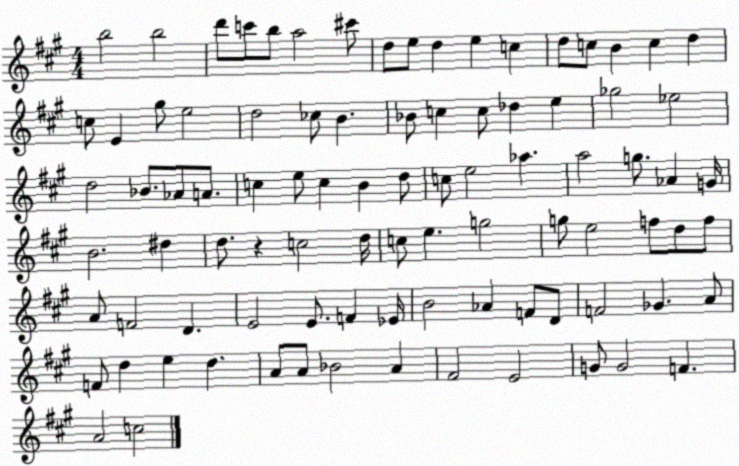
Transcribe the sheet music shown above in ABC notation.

X:1
T:
M:4/4
L:1/8
K:A
b4 b4 | d' =c' b a4 ^c' | d e d2 e2 =c2 | d =c B2 =c2 d2 |
=c E2 g e4 | d4 _c B3 | _B =c2 =c _d2 e2 | _g4 _e4 |
d4 _B3/2 _A =A3/2 | =c2 e =c2 B2 d | =c e4 _a3 | a4 =g3/2 _A2 =G/2 |
B6 ^d2 | d3/2 z2 =c4 d/2 | =c e3 =g4 | =g e4 =f d =f |
A =F4 D3 | E4 E3/2 =F2 _E/2 | B4 _A2 =F D | =F4 _G3 A |
=F d2 e2 d3 | A A _B4 A2 | F4 E4 | =G =G4 =F3 |
A4 =c4 |]